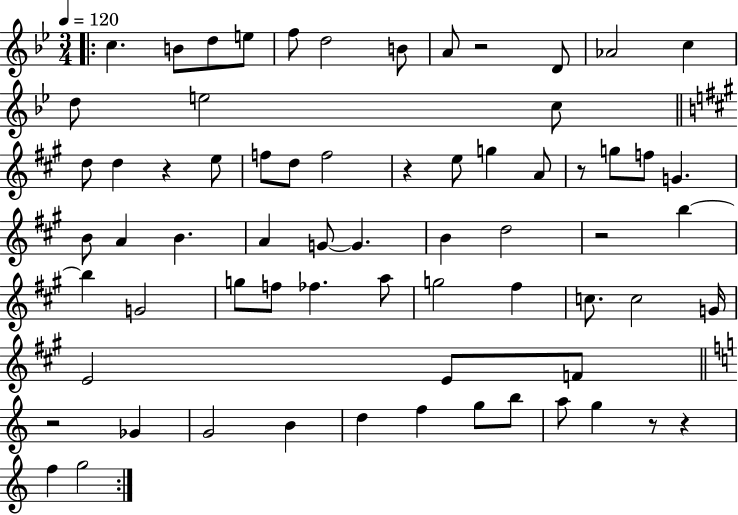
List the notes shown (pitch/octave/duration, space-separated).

C5/q. B4/e D5/e E5/e F5/e D5/h B4/e A4/e R/h D4/e Ab4/h C5/q D5/e E5/h C5/e D5/e D5/q R/q E5/e F5/e D5/e F5/h R/q E5/e G5/q A4/e R/e G5/e F5/e G4/q. B4/e A4/q B4/q. A4/q G4/e G4/q. B4/q D5/h R/h B5/q B5/q G4/h G5/e F5/e Fb5/q. A5/e G5/h F#5/q C5/e. C5/h G4/s E4/h E4/e F4/e R/h Gb4/q G4/h B4/q D5/q F5/q G5/e B5/e A5/e G5/q R/e R/q F5/q G5/h